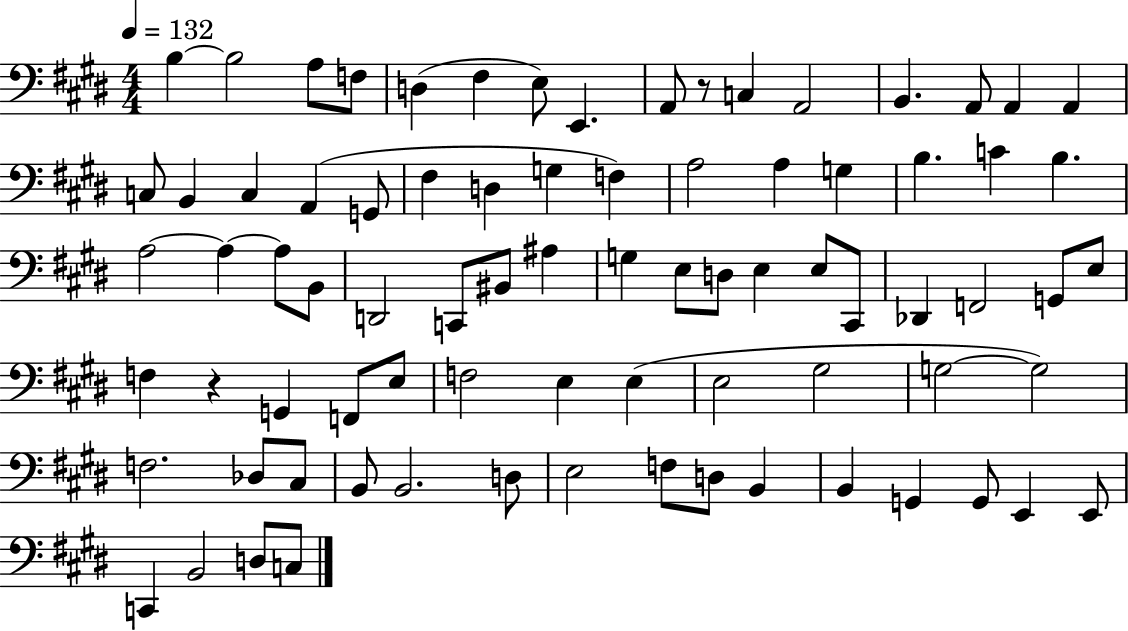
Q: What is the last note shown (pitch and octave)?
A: C3